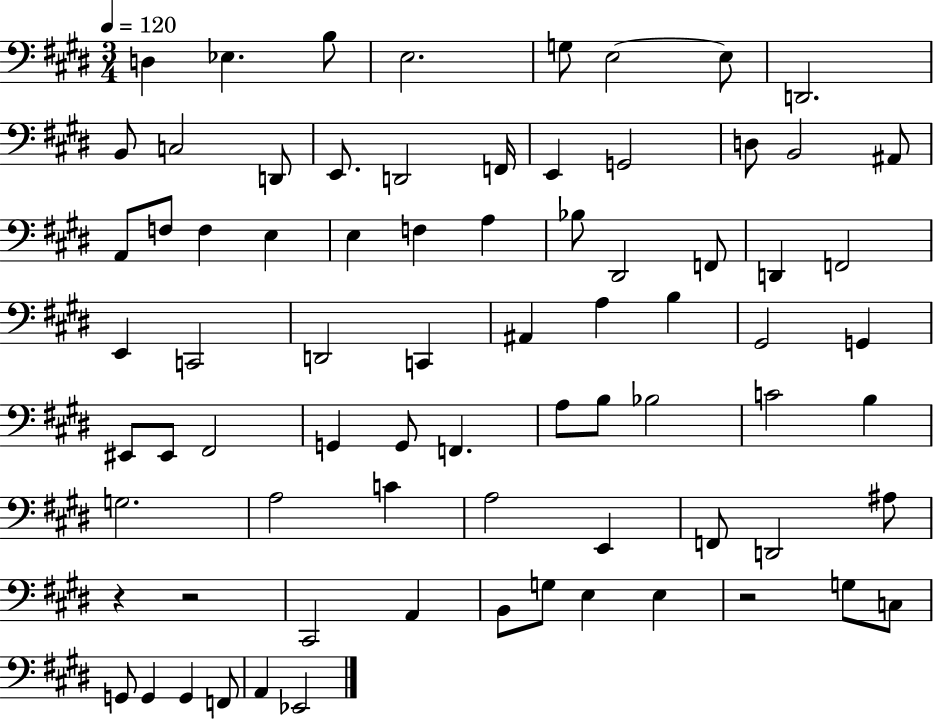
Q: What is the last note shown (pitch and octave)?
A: Eb2